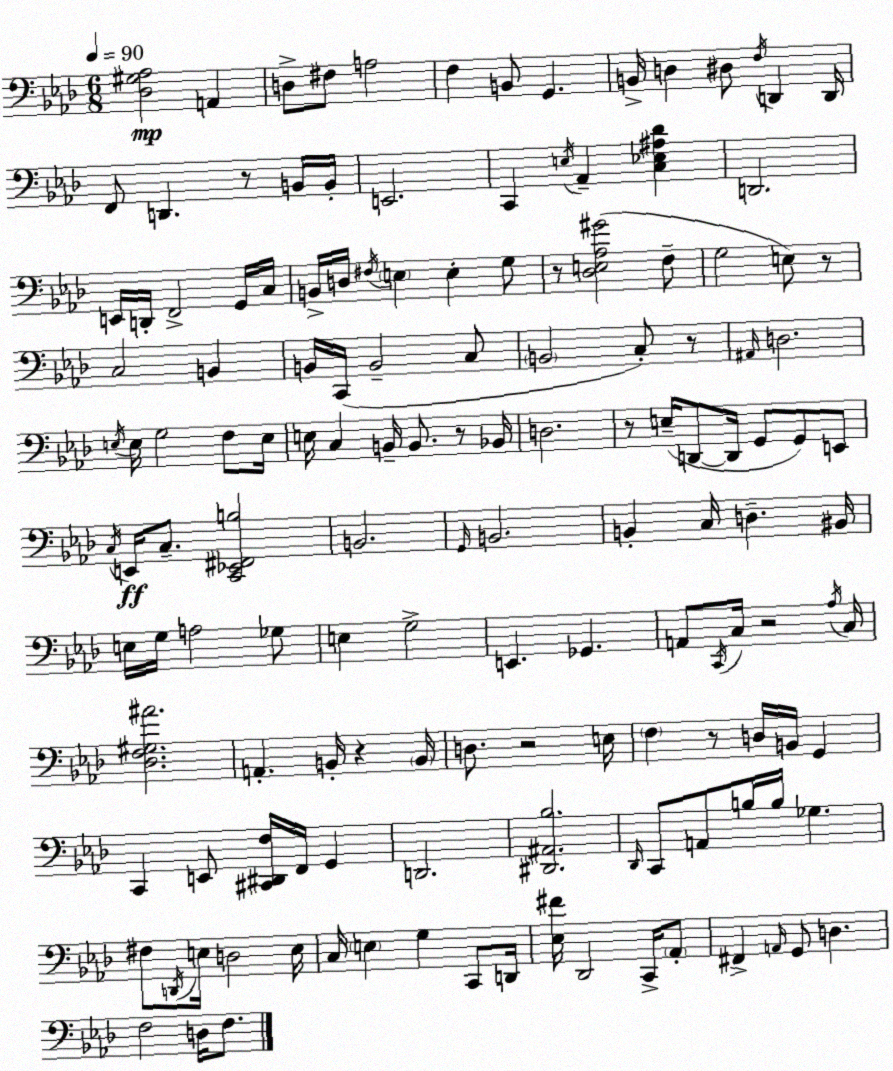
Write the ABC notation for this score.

X:1
T:
M:6/8
L:1/8
Q:1/4=90
K:Fm clef=bass
!mp![D,^G,A,]4 =A,,2 | !accent!=D, ^F, =A,4 | F,2 =B,, G,,3 | !accent!=B,,/2 =D,2 ^D, {/F,/2} =D,,2 =D,,/2 |
F,, =D,,3 z =B,,/2 .=B,,/2 | =E,,6 | C,,2 {/=E,/2} !tenuto!A,,2 [C,_E,^A,D]2 | =D,,6 |
=E,,/2 .=D,,/2 !accent!F,,4 G,,/2 C,/2 | !accent!=B,,/2 =D,/2 {/^F,/2} =E,2 .=E,2 G, | z ([D,=E,A,^G]4 !tenuto!F, | G,4 =E,) z |
C,4 =B,,2 | =B,,/2 (C,,/2 !tenuto!=B,,4 C, | =B,,4 .C,) z | {^A,,/2} =D,6 |
{/=E,/2} =E,/2 G,4 F, =E,/2 | =E,/2 C,2 !tenuto!=B,,/2 =B,,3/2 z _B,,/2 | =D,6 | z (!tenuto!=E,/2 =D,,- =D,,/2 G,, G,,) =E,, |
{/C,/2} !ff!=E,,/2 !tenuto!C,3/2 [C,,_E,,^F,,=B,]4 | =B,,6 | {G,,/2} =B,,6 | .=B,,2 C,/2 !tenuto!=D,3 ^B,,/2 |
=E,/2 G,/2 =A,4 _G, | =E,2 !accent!G,4 | =E,,3 _G,,3 | =A,, {/C,,/2} C,/2 z4 {/_A,/2} C,/2 |
[D,F,^G,^A]6 | .=A,,3 .=B,,/2 z2 =B,,/2 | =D,3/2 z4 =E,/2 | F,2 z =D,/2 =B,,/2 G,,2 |
C,,2 =E,, [^C,,^D,,F,]/2 F,,/2 G,,2 | =D,,6 | [^D,,^A,,B,]6 | {D,,/2} C,, =A,, =B,/2 =B,/2 _G,3 |
^F, {/=D,,/2} =E,/2 =D,4 =E,/2 | C,/2 =E,2 G,2 C,, =D,,/2 | [E,^F]/2 D,,4 !accent!C,,/2 .A,, | !accent!^F,,2 {=A,,/2} G,, =D,3 |
F,4 =D,/2 F,3/2 |]